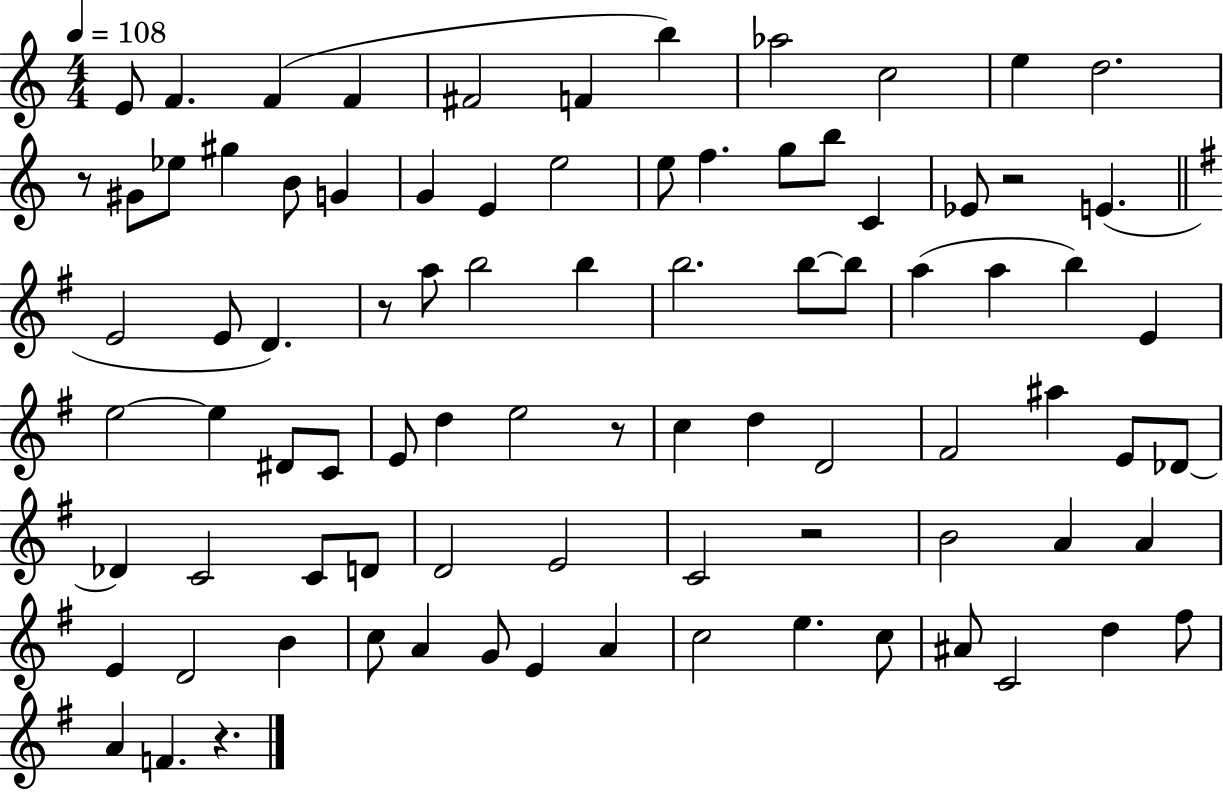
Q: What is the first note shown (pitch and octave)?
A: E4